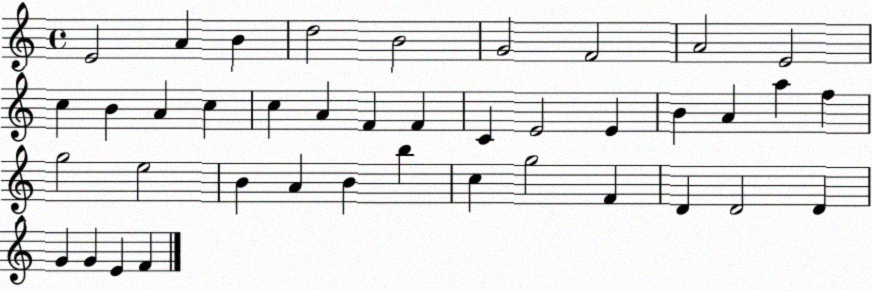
X:1
T:
M:C
L:1/8
K:C
E4 A2 B2 | d4 B4 | G4 F4 | A4 E4 |
c2 B2 A2 c2 | c2 A2 F2 F2 | C2 E4 E2 | B2 A2 a2 f2 |
g4 e4 | B2 A2 B2 b2 | c2 g4 F2 | D2 D4 D2 |
G2 G2 E2 F2 |]